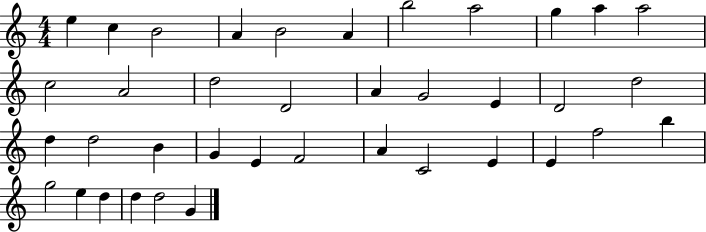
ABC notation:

X:1
T:
M:4/4
L:1/8
K:C
e2 c2 B4 | A2 B4 A2 | b4 a4 | g2 a2 a4 |
c4 A4 | d4 D4 | A2 G4 E2 | D4 d4 |
d2 d4 B2 | G2 E2 F4 | A2 C4 E2 | E2 f4 b2 |
g4 e2 d2 | d2 d4 G2 |]